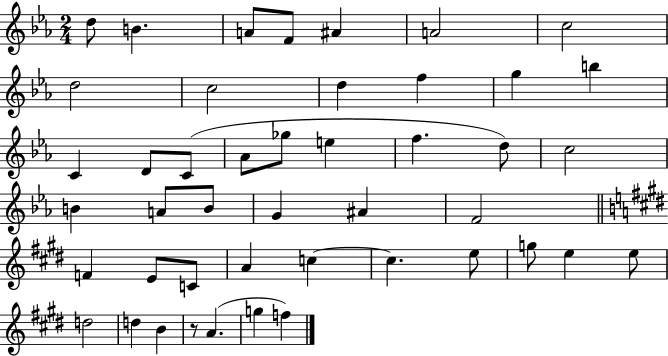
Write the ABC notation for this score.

X:1
T:
M:2/4
L:1/8
K:Eb
d =B3 | =A F ^A2 | =A4 | c4 |
d4 | c4 | d2 f2 | g2 =b2 |
C2 D (C | A _g =e2 | f3 d) | c4 |
=B2 =A =B | G2 ^A2 | F4 ||
K:E
=F2 E =C | A2 =c2- | =c3 e | =g e2 e |
=d4 | =d2 B2 | z (A3 | =g2 =f2) |]